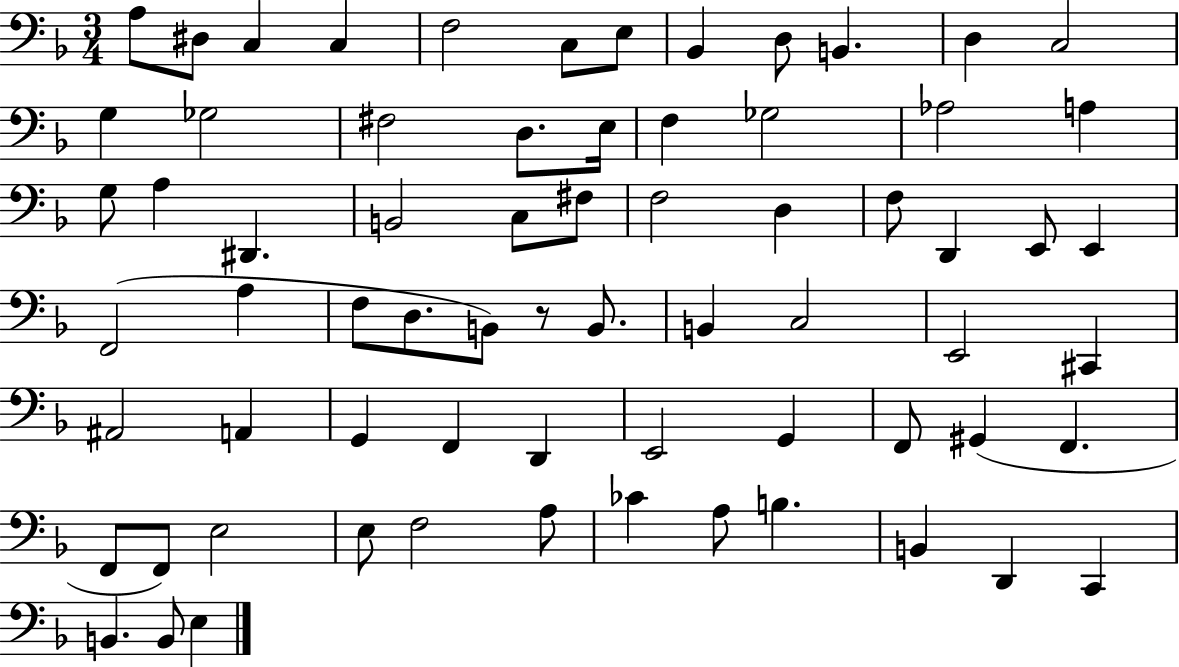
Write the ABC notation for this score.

X:1
T:
M:3/4
L:1/8
K:F clef=bass
A, ^D, C,2 C,2 | F,4 C, E, | B,,2 D, =B,,3 | D,2 C,4 |
G,2 _G,4 | ^F,4 D,3/2 E,/2 | F,2 _G,4 | _A,4 =A,2 |
G, A,2 ^D,,3 | =B,,4 C, ^F, | F,4 D,2 | F, D,,2 E,, E,,2 |
(F,,4 A,2 | F, D,3/2 =B,,) z =B,,3/2 | =B,,2 C,4 | E,,4 ^C,,2 |
^A,,4 =A,,2 | G,,2 F,,2 D,,2 | E,,4 G,,2 | F,, (^G,,2 F,,3 |
F,, F,,) E,4 | E, F,4 A, | _C2 A, =B,3 | =B,,2 D,,2 C,,2 |
=B,,3 =B,, E,2 |]